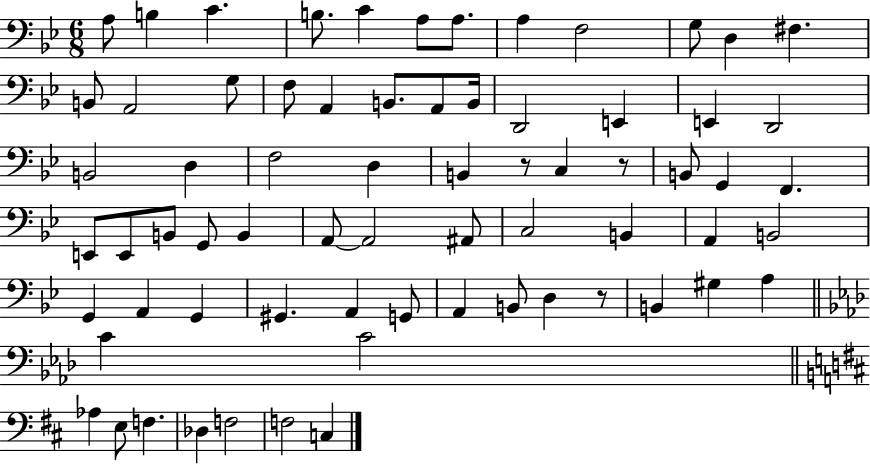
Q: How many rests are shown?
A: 3